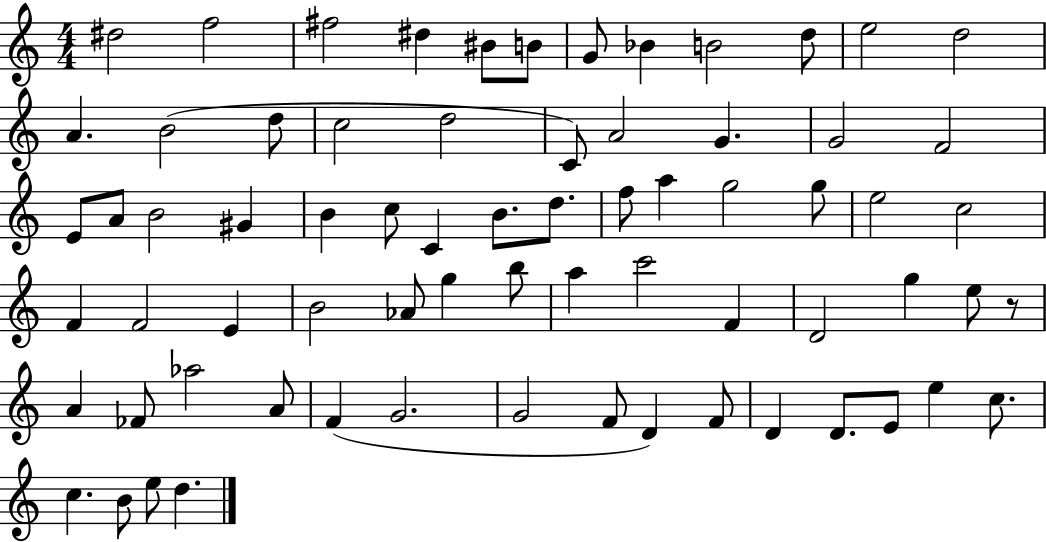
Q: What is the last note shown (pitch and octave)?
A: D5